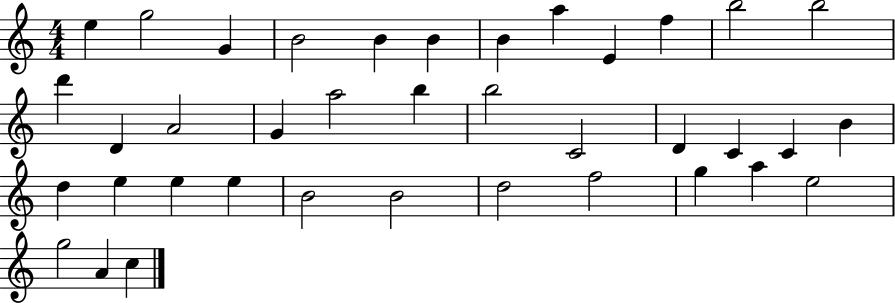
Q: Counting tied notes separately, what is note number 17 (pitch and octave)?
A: A5